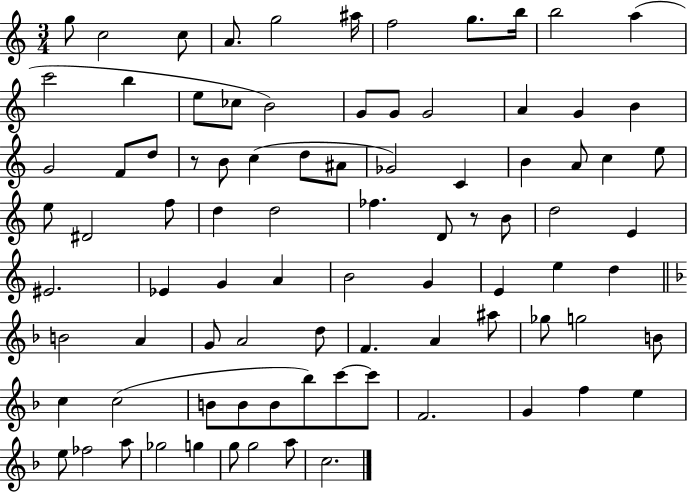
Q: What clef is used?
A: treble